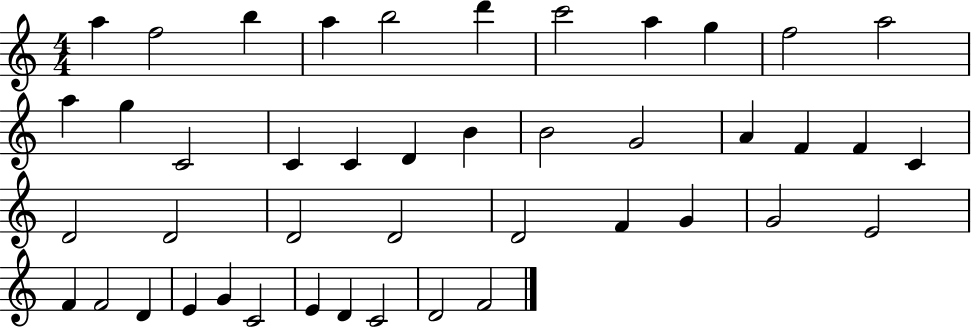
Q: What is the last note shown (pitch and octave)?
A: F4